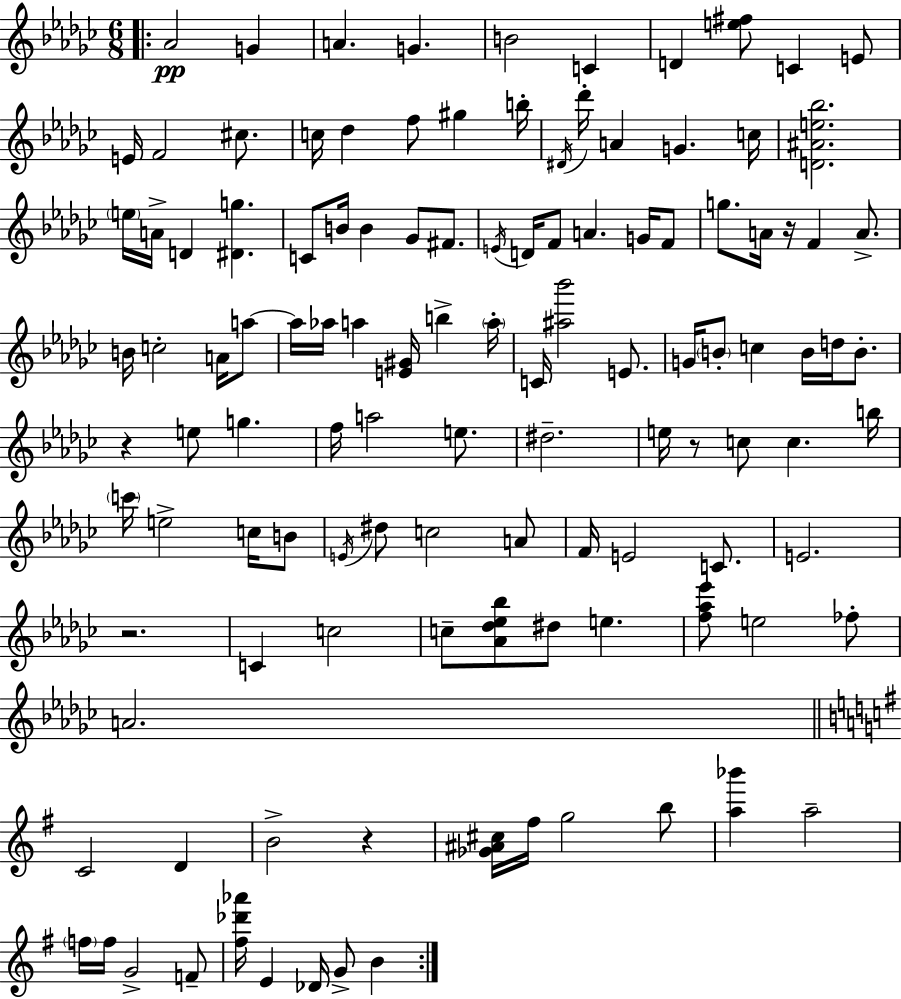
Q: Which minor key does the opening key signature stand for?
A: Eb minor